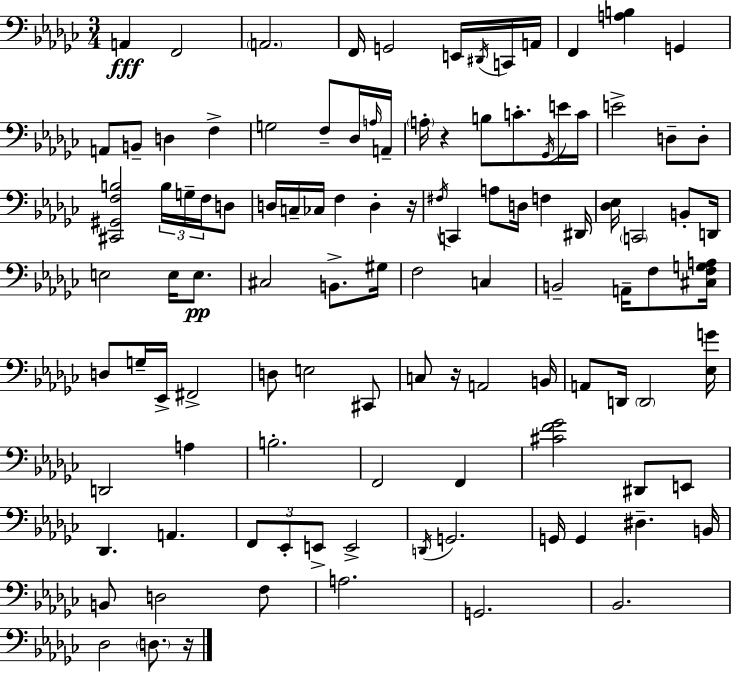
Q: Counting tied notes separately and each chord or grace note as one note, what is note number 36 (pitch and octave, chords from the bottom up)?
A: D3